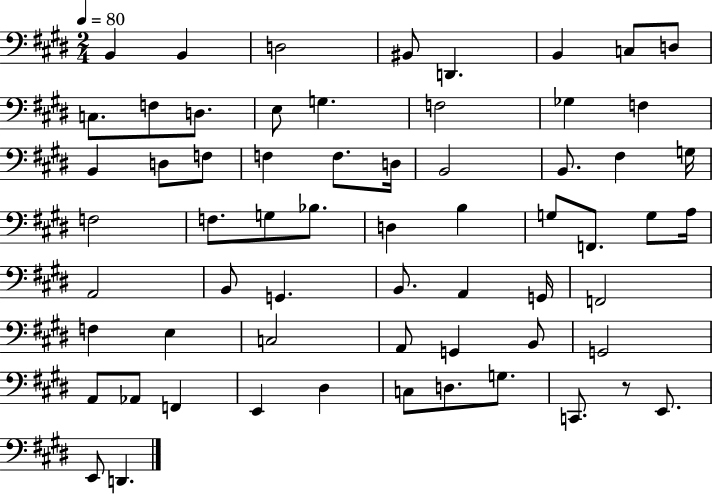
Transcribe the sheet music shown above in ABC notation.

X:1
T:
M:2/4
L:1/8
Q:1/4=80
K:E clef=bass
B,,2 B,,2 | =D,4 | ^B,, =D,,3 | B,,2 =C, =D, |
=C,3/2 =F, =D,3/2 | E, =G,3 | =F,4 | _G,2 =F,2 |
B,,2 =D, =F, | =F,2 =F,3/2 =D,/2 | B,,4 | B,,3/2 F,2 =G,/2 |
=F,4 | =F,3/2 =G, _B,3/2 | =D,2 B,2 | =G, =F,,3/2 =G, A,/2 |
A,,4 | B,, =G,,3 | B,,3/2 A,,2 =G,,/2 | =F,,4 |
=F,2 E,2 | =C,4 | A,, =G,,2 B,, | =G,,4 |
A,, _A,, =F,,2 | E,,2 D,2 | =C, =D,3/2 =G,3/2 | =C,,3/2 z E,,3/2 |
E,, =D,,3 |]